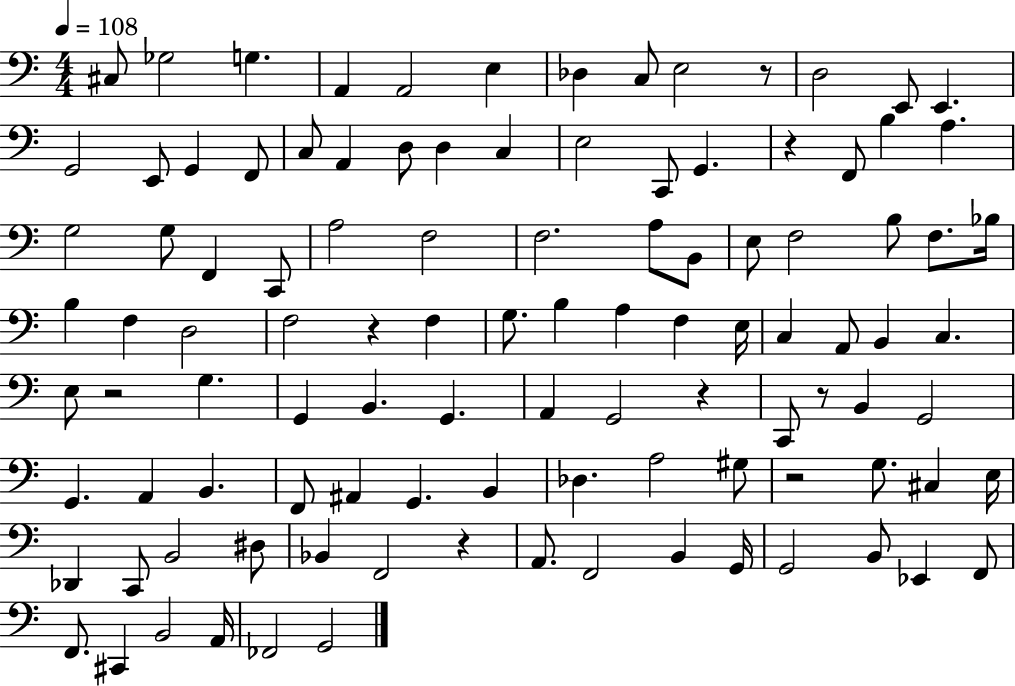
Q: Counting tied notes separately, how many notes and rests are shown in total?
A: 106